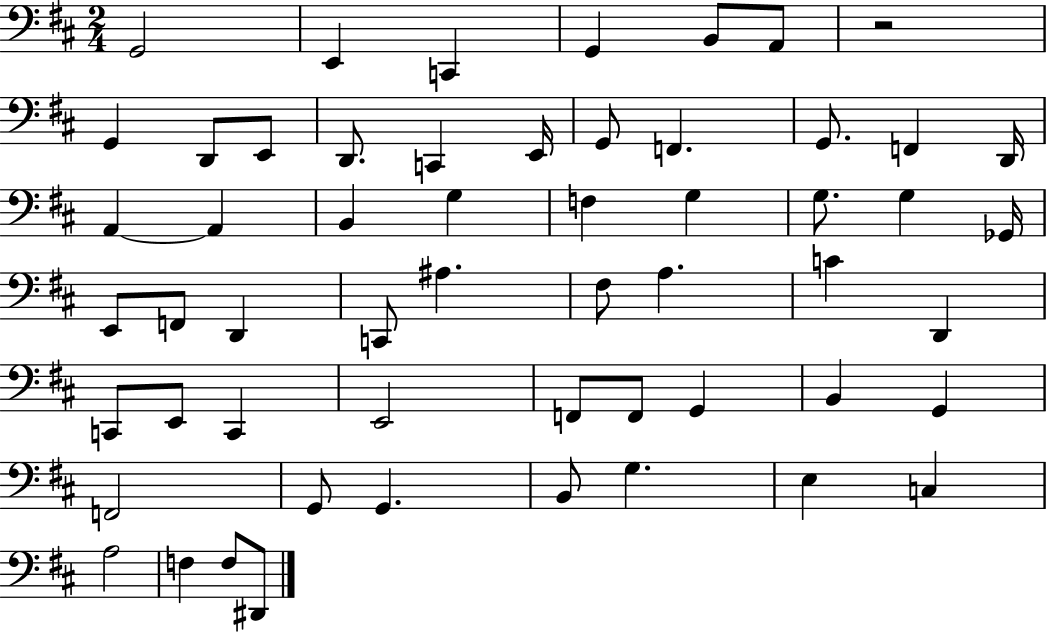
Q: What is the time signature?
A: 2/4